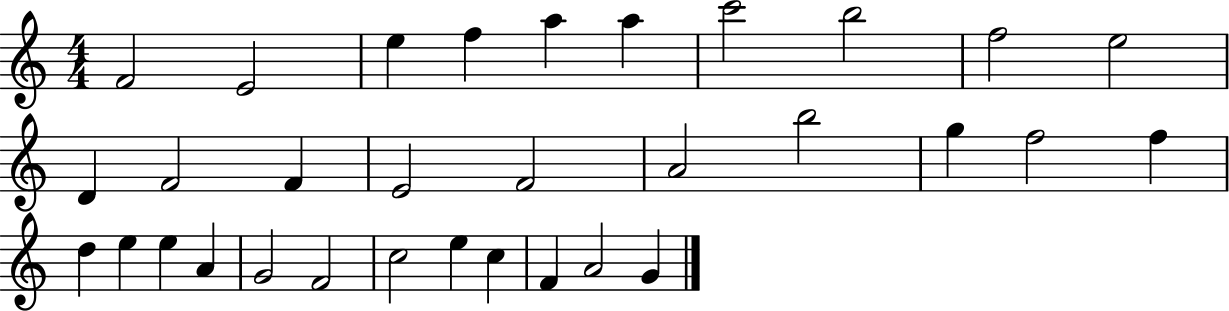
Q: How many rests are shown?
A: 0